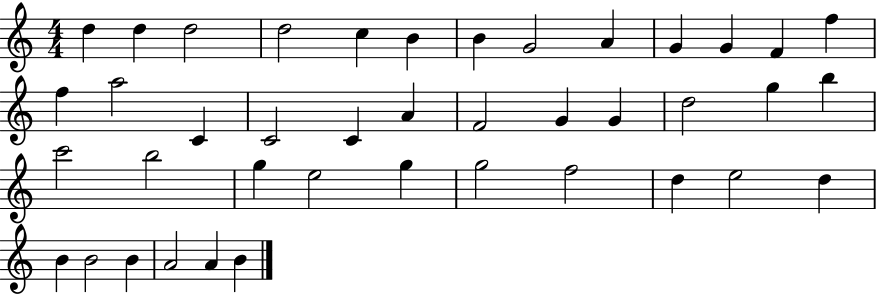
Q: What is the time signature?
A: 4/4